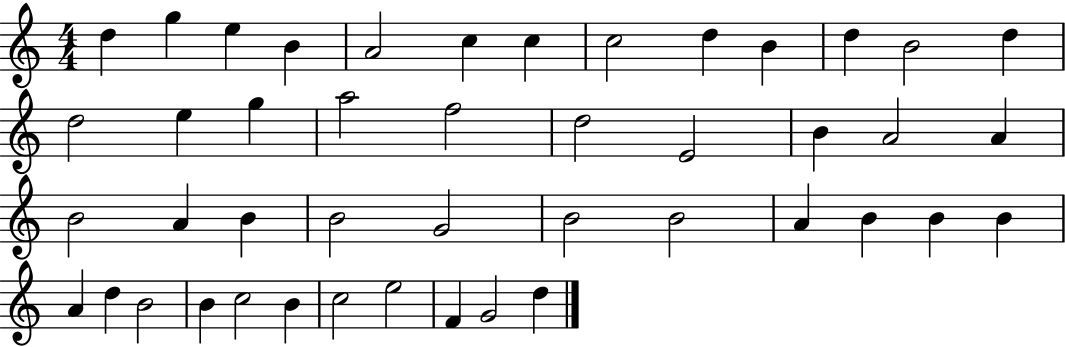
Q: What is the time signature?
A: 4/4